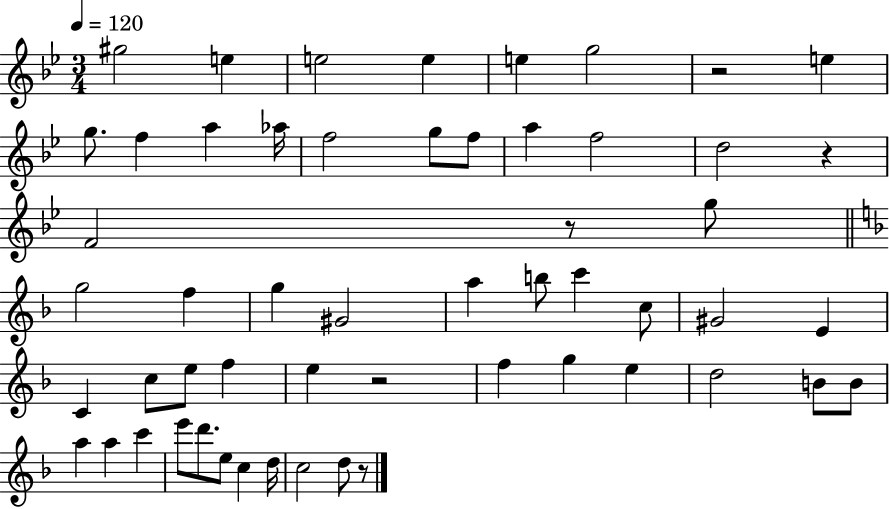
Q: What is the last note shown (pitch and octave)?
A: D5